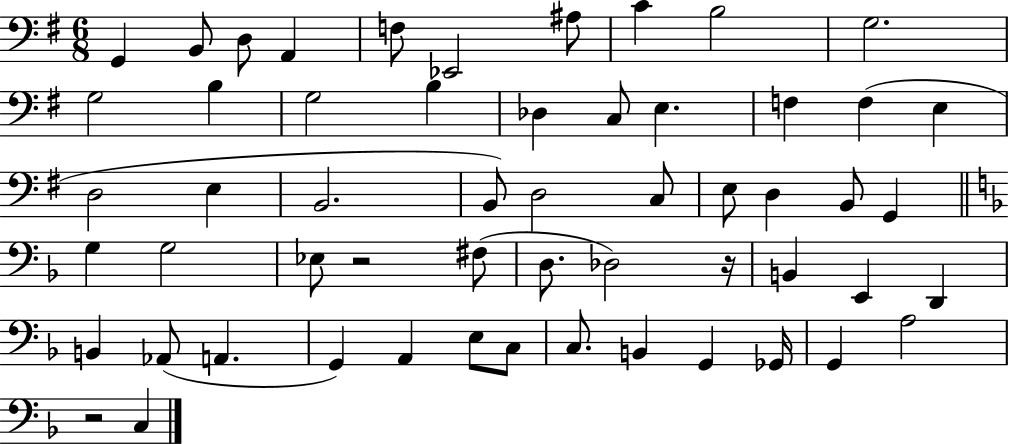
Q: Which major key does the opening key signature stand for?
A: G major